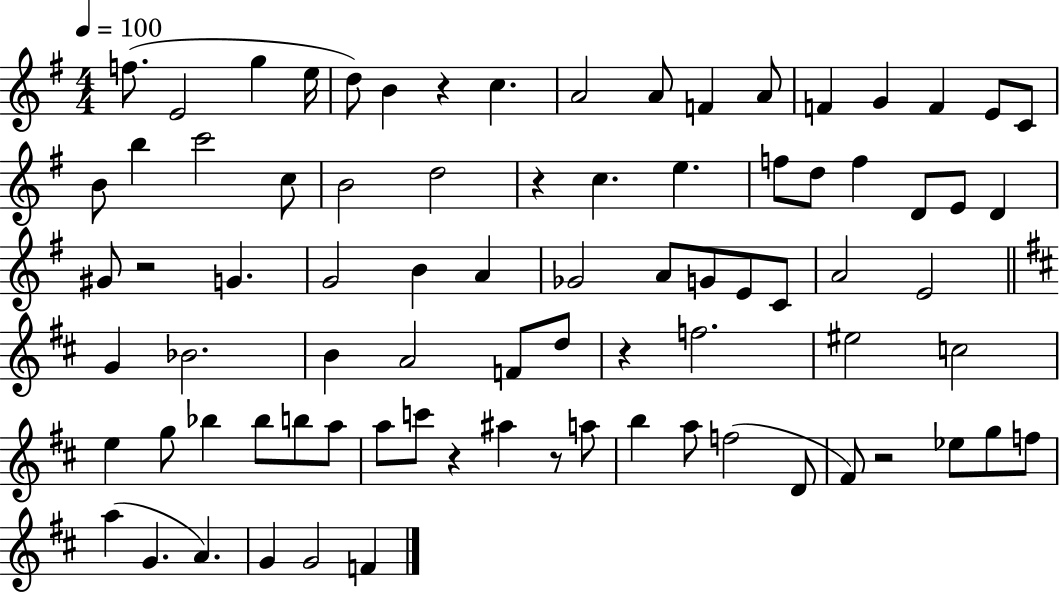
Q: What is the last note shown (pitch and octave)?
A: F4